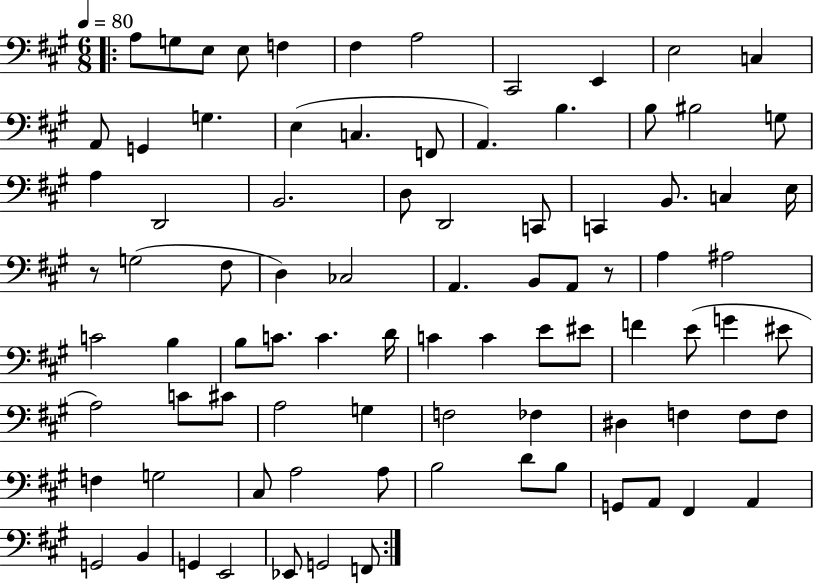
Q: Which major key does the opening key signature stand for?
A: A major